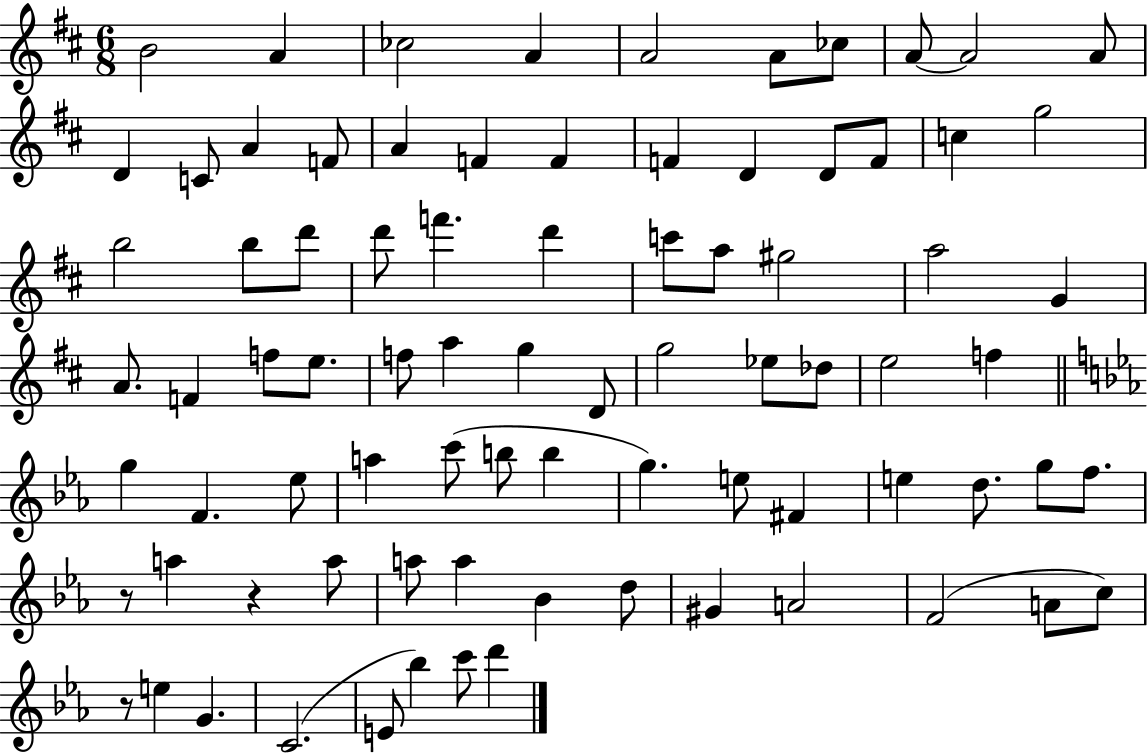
X:1
T:
M:6/8
L:1/8
K:D
B4 A2 | _c4 A2 | A4 A _c | A- A4 A |
D2 =C A2 =F | A2 =F2 =F2 | =F2 D2 D =F | =c2 g4 |
b4 b d' | d' =f'3 d'2 | =c' a ^g4 | a4 G2 |
A3/2 =F2 =f e3/2 | =f a2 g2 D | g4 _e _d | e4 =f2 ||
K:Eb
g2 F3 e | =a2 (c' =b =b2 | g3) =e ^F2 | =e2 d3/2 g f3/2 |
z =a2 z2 =a | =a =a2 B2 d | ^G2 =A4 | (F4 =A c) |
z =e2 G3 | (C6 | =E b2) c' d'2 |]